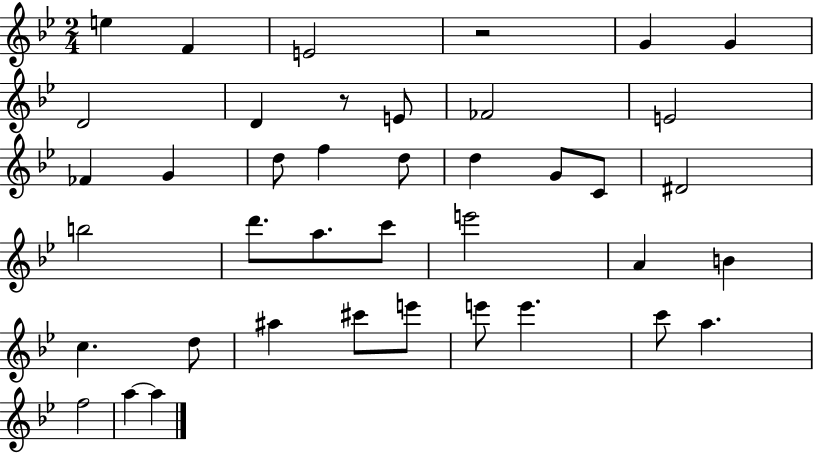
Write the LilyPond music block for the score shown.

{
  \clef treble
  \numericTimeSignature
  \time 2/4
  \key bes \major
  e''4 f'4 | e'2 | r2 | g'4 g'4 | \break d'2 | d'4 r8 e'8 | fes'2 | e'2 | \break fes'4 g'4 | d''8 f''4 d''8 | d''4 g'8 c'8 | dis'2 | \break b''2 | d'''8. a''8. c'''8 | e'''2 | a'4 b'4 | \break c''4. d''8 | ais''4 cis'''8 e'''8 | e'''8 e'''4. | c'''8 a''4. | \break f''2 | a''4~ a''4 | \bar "|."
}